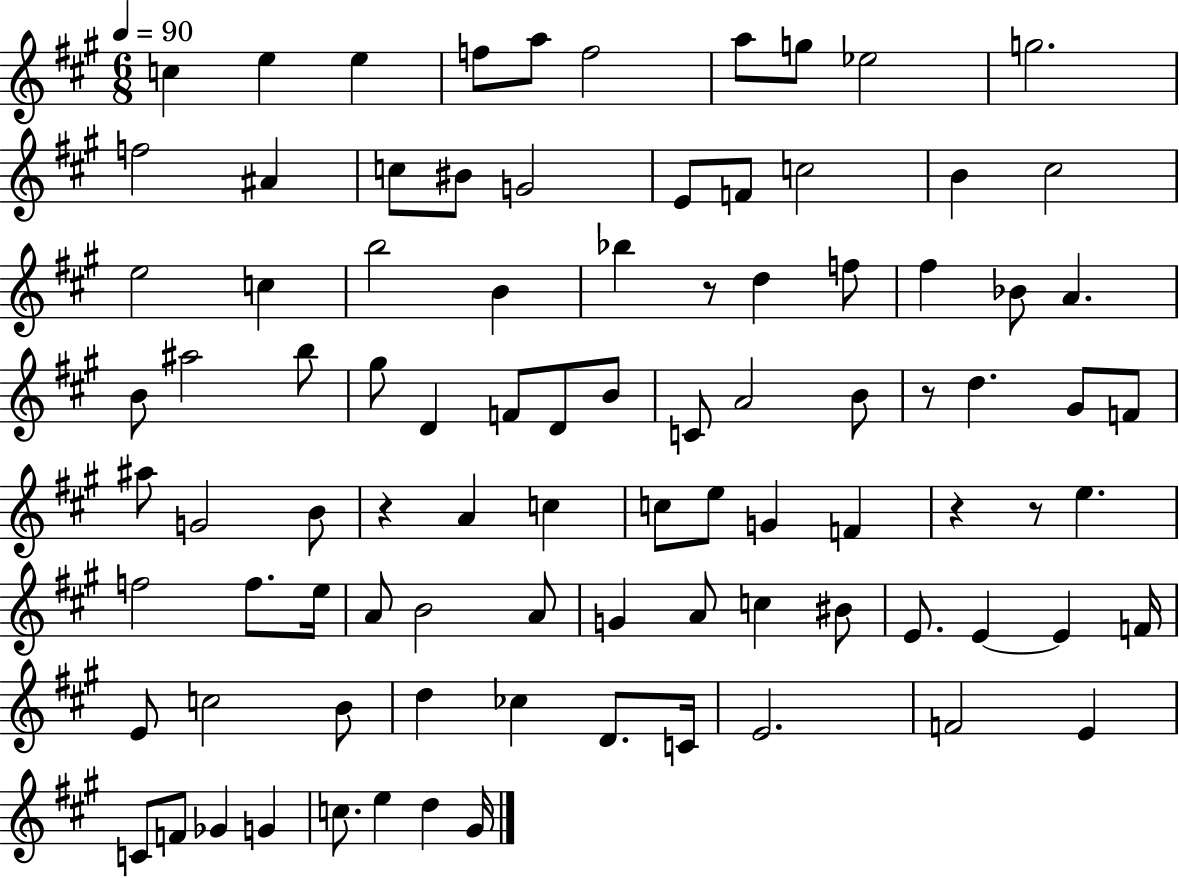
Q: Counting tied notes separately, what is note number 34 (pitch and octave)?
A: G#5